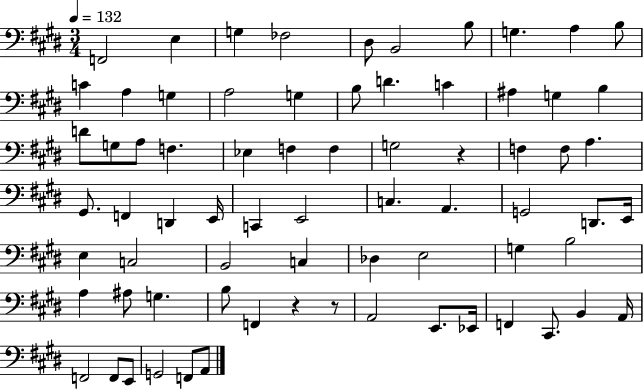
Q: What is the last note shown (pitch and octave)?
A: A2